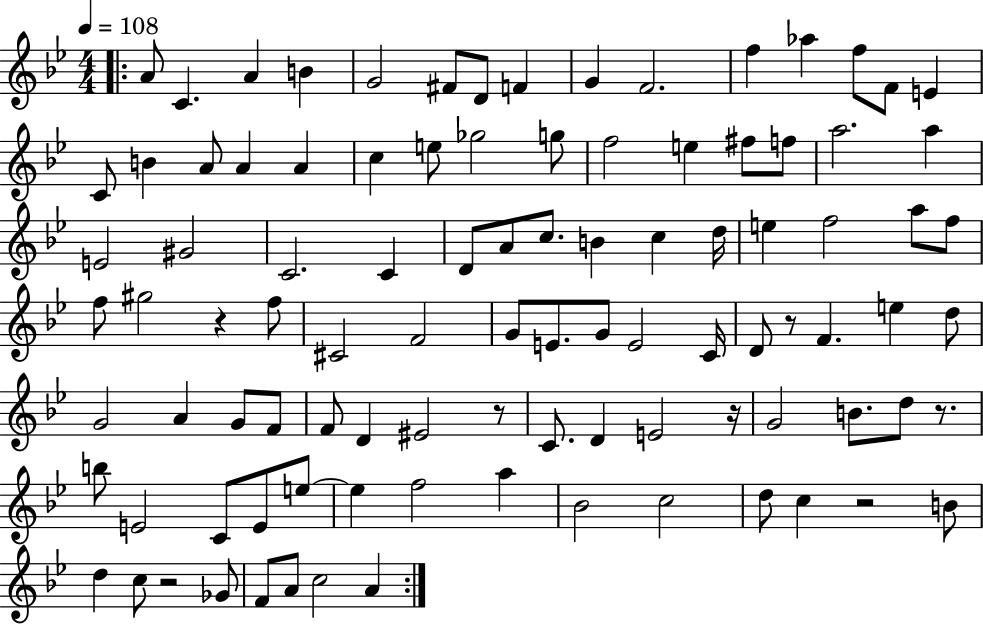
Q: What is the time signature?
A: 4/4